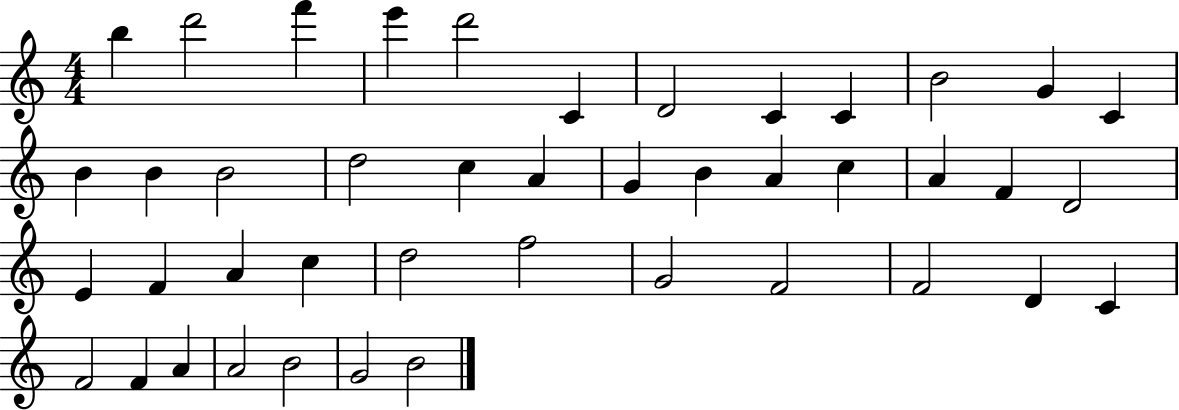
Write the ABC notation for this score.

X:1
T:
M:4/4
L:1/8
K:C
b2 d'4 f'2 | e'2 d'4 C2 | D4 C2 C2 | B4 G2 C2 |
B2 B2 B4 | d4 c2 A2 | G2 B2 A2 c2 | A2 F2 D4 |
E2 F2 A2 c2 | d4 f4 | G4 F4 | F4 D2 C2 |
F4 F2 A2 | A4 B4 | G4 B4 |]